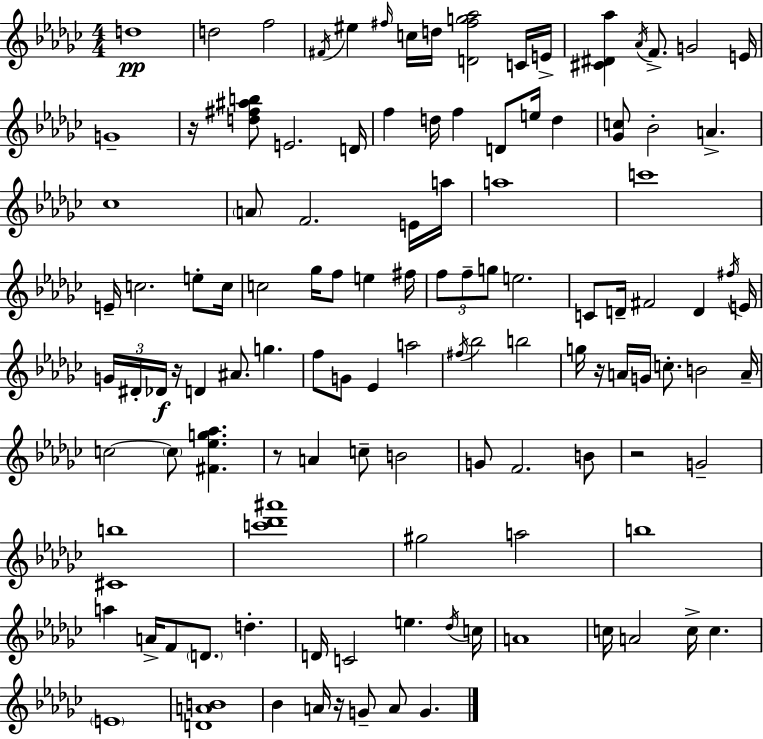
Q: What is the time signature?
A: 4/4